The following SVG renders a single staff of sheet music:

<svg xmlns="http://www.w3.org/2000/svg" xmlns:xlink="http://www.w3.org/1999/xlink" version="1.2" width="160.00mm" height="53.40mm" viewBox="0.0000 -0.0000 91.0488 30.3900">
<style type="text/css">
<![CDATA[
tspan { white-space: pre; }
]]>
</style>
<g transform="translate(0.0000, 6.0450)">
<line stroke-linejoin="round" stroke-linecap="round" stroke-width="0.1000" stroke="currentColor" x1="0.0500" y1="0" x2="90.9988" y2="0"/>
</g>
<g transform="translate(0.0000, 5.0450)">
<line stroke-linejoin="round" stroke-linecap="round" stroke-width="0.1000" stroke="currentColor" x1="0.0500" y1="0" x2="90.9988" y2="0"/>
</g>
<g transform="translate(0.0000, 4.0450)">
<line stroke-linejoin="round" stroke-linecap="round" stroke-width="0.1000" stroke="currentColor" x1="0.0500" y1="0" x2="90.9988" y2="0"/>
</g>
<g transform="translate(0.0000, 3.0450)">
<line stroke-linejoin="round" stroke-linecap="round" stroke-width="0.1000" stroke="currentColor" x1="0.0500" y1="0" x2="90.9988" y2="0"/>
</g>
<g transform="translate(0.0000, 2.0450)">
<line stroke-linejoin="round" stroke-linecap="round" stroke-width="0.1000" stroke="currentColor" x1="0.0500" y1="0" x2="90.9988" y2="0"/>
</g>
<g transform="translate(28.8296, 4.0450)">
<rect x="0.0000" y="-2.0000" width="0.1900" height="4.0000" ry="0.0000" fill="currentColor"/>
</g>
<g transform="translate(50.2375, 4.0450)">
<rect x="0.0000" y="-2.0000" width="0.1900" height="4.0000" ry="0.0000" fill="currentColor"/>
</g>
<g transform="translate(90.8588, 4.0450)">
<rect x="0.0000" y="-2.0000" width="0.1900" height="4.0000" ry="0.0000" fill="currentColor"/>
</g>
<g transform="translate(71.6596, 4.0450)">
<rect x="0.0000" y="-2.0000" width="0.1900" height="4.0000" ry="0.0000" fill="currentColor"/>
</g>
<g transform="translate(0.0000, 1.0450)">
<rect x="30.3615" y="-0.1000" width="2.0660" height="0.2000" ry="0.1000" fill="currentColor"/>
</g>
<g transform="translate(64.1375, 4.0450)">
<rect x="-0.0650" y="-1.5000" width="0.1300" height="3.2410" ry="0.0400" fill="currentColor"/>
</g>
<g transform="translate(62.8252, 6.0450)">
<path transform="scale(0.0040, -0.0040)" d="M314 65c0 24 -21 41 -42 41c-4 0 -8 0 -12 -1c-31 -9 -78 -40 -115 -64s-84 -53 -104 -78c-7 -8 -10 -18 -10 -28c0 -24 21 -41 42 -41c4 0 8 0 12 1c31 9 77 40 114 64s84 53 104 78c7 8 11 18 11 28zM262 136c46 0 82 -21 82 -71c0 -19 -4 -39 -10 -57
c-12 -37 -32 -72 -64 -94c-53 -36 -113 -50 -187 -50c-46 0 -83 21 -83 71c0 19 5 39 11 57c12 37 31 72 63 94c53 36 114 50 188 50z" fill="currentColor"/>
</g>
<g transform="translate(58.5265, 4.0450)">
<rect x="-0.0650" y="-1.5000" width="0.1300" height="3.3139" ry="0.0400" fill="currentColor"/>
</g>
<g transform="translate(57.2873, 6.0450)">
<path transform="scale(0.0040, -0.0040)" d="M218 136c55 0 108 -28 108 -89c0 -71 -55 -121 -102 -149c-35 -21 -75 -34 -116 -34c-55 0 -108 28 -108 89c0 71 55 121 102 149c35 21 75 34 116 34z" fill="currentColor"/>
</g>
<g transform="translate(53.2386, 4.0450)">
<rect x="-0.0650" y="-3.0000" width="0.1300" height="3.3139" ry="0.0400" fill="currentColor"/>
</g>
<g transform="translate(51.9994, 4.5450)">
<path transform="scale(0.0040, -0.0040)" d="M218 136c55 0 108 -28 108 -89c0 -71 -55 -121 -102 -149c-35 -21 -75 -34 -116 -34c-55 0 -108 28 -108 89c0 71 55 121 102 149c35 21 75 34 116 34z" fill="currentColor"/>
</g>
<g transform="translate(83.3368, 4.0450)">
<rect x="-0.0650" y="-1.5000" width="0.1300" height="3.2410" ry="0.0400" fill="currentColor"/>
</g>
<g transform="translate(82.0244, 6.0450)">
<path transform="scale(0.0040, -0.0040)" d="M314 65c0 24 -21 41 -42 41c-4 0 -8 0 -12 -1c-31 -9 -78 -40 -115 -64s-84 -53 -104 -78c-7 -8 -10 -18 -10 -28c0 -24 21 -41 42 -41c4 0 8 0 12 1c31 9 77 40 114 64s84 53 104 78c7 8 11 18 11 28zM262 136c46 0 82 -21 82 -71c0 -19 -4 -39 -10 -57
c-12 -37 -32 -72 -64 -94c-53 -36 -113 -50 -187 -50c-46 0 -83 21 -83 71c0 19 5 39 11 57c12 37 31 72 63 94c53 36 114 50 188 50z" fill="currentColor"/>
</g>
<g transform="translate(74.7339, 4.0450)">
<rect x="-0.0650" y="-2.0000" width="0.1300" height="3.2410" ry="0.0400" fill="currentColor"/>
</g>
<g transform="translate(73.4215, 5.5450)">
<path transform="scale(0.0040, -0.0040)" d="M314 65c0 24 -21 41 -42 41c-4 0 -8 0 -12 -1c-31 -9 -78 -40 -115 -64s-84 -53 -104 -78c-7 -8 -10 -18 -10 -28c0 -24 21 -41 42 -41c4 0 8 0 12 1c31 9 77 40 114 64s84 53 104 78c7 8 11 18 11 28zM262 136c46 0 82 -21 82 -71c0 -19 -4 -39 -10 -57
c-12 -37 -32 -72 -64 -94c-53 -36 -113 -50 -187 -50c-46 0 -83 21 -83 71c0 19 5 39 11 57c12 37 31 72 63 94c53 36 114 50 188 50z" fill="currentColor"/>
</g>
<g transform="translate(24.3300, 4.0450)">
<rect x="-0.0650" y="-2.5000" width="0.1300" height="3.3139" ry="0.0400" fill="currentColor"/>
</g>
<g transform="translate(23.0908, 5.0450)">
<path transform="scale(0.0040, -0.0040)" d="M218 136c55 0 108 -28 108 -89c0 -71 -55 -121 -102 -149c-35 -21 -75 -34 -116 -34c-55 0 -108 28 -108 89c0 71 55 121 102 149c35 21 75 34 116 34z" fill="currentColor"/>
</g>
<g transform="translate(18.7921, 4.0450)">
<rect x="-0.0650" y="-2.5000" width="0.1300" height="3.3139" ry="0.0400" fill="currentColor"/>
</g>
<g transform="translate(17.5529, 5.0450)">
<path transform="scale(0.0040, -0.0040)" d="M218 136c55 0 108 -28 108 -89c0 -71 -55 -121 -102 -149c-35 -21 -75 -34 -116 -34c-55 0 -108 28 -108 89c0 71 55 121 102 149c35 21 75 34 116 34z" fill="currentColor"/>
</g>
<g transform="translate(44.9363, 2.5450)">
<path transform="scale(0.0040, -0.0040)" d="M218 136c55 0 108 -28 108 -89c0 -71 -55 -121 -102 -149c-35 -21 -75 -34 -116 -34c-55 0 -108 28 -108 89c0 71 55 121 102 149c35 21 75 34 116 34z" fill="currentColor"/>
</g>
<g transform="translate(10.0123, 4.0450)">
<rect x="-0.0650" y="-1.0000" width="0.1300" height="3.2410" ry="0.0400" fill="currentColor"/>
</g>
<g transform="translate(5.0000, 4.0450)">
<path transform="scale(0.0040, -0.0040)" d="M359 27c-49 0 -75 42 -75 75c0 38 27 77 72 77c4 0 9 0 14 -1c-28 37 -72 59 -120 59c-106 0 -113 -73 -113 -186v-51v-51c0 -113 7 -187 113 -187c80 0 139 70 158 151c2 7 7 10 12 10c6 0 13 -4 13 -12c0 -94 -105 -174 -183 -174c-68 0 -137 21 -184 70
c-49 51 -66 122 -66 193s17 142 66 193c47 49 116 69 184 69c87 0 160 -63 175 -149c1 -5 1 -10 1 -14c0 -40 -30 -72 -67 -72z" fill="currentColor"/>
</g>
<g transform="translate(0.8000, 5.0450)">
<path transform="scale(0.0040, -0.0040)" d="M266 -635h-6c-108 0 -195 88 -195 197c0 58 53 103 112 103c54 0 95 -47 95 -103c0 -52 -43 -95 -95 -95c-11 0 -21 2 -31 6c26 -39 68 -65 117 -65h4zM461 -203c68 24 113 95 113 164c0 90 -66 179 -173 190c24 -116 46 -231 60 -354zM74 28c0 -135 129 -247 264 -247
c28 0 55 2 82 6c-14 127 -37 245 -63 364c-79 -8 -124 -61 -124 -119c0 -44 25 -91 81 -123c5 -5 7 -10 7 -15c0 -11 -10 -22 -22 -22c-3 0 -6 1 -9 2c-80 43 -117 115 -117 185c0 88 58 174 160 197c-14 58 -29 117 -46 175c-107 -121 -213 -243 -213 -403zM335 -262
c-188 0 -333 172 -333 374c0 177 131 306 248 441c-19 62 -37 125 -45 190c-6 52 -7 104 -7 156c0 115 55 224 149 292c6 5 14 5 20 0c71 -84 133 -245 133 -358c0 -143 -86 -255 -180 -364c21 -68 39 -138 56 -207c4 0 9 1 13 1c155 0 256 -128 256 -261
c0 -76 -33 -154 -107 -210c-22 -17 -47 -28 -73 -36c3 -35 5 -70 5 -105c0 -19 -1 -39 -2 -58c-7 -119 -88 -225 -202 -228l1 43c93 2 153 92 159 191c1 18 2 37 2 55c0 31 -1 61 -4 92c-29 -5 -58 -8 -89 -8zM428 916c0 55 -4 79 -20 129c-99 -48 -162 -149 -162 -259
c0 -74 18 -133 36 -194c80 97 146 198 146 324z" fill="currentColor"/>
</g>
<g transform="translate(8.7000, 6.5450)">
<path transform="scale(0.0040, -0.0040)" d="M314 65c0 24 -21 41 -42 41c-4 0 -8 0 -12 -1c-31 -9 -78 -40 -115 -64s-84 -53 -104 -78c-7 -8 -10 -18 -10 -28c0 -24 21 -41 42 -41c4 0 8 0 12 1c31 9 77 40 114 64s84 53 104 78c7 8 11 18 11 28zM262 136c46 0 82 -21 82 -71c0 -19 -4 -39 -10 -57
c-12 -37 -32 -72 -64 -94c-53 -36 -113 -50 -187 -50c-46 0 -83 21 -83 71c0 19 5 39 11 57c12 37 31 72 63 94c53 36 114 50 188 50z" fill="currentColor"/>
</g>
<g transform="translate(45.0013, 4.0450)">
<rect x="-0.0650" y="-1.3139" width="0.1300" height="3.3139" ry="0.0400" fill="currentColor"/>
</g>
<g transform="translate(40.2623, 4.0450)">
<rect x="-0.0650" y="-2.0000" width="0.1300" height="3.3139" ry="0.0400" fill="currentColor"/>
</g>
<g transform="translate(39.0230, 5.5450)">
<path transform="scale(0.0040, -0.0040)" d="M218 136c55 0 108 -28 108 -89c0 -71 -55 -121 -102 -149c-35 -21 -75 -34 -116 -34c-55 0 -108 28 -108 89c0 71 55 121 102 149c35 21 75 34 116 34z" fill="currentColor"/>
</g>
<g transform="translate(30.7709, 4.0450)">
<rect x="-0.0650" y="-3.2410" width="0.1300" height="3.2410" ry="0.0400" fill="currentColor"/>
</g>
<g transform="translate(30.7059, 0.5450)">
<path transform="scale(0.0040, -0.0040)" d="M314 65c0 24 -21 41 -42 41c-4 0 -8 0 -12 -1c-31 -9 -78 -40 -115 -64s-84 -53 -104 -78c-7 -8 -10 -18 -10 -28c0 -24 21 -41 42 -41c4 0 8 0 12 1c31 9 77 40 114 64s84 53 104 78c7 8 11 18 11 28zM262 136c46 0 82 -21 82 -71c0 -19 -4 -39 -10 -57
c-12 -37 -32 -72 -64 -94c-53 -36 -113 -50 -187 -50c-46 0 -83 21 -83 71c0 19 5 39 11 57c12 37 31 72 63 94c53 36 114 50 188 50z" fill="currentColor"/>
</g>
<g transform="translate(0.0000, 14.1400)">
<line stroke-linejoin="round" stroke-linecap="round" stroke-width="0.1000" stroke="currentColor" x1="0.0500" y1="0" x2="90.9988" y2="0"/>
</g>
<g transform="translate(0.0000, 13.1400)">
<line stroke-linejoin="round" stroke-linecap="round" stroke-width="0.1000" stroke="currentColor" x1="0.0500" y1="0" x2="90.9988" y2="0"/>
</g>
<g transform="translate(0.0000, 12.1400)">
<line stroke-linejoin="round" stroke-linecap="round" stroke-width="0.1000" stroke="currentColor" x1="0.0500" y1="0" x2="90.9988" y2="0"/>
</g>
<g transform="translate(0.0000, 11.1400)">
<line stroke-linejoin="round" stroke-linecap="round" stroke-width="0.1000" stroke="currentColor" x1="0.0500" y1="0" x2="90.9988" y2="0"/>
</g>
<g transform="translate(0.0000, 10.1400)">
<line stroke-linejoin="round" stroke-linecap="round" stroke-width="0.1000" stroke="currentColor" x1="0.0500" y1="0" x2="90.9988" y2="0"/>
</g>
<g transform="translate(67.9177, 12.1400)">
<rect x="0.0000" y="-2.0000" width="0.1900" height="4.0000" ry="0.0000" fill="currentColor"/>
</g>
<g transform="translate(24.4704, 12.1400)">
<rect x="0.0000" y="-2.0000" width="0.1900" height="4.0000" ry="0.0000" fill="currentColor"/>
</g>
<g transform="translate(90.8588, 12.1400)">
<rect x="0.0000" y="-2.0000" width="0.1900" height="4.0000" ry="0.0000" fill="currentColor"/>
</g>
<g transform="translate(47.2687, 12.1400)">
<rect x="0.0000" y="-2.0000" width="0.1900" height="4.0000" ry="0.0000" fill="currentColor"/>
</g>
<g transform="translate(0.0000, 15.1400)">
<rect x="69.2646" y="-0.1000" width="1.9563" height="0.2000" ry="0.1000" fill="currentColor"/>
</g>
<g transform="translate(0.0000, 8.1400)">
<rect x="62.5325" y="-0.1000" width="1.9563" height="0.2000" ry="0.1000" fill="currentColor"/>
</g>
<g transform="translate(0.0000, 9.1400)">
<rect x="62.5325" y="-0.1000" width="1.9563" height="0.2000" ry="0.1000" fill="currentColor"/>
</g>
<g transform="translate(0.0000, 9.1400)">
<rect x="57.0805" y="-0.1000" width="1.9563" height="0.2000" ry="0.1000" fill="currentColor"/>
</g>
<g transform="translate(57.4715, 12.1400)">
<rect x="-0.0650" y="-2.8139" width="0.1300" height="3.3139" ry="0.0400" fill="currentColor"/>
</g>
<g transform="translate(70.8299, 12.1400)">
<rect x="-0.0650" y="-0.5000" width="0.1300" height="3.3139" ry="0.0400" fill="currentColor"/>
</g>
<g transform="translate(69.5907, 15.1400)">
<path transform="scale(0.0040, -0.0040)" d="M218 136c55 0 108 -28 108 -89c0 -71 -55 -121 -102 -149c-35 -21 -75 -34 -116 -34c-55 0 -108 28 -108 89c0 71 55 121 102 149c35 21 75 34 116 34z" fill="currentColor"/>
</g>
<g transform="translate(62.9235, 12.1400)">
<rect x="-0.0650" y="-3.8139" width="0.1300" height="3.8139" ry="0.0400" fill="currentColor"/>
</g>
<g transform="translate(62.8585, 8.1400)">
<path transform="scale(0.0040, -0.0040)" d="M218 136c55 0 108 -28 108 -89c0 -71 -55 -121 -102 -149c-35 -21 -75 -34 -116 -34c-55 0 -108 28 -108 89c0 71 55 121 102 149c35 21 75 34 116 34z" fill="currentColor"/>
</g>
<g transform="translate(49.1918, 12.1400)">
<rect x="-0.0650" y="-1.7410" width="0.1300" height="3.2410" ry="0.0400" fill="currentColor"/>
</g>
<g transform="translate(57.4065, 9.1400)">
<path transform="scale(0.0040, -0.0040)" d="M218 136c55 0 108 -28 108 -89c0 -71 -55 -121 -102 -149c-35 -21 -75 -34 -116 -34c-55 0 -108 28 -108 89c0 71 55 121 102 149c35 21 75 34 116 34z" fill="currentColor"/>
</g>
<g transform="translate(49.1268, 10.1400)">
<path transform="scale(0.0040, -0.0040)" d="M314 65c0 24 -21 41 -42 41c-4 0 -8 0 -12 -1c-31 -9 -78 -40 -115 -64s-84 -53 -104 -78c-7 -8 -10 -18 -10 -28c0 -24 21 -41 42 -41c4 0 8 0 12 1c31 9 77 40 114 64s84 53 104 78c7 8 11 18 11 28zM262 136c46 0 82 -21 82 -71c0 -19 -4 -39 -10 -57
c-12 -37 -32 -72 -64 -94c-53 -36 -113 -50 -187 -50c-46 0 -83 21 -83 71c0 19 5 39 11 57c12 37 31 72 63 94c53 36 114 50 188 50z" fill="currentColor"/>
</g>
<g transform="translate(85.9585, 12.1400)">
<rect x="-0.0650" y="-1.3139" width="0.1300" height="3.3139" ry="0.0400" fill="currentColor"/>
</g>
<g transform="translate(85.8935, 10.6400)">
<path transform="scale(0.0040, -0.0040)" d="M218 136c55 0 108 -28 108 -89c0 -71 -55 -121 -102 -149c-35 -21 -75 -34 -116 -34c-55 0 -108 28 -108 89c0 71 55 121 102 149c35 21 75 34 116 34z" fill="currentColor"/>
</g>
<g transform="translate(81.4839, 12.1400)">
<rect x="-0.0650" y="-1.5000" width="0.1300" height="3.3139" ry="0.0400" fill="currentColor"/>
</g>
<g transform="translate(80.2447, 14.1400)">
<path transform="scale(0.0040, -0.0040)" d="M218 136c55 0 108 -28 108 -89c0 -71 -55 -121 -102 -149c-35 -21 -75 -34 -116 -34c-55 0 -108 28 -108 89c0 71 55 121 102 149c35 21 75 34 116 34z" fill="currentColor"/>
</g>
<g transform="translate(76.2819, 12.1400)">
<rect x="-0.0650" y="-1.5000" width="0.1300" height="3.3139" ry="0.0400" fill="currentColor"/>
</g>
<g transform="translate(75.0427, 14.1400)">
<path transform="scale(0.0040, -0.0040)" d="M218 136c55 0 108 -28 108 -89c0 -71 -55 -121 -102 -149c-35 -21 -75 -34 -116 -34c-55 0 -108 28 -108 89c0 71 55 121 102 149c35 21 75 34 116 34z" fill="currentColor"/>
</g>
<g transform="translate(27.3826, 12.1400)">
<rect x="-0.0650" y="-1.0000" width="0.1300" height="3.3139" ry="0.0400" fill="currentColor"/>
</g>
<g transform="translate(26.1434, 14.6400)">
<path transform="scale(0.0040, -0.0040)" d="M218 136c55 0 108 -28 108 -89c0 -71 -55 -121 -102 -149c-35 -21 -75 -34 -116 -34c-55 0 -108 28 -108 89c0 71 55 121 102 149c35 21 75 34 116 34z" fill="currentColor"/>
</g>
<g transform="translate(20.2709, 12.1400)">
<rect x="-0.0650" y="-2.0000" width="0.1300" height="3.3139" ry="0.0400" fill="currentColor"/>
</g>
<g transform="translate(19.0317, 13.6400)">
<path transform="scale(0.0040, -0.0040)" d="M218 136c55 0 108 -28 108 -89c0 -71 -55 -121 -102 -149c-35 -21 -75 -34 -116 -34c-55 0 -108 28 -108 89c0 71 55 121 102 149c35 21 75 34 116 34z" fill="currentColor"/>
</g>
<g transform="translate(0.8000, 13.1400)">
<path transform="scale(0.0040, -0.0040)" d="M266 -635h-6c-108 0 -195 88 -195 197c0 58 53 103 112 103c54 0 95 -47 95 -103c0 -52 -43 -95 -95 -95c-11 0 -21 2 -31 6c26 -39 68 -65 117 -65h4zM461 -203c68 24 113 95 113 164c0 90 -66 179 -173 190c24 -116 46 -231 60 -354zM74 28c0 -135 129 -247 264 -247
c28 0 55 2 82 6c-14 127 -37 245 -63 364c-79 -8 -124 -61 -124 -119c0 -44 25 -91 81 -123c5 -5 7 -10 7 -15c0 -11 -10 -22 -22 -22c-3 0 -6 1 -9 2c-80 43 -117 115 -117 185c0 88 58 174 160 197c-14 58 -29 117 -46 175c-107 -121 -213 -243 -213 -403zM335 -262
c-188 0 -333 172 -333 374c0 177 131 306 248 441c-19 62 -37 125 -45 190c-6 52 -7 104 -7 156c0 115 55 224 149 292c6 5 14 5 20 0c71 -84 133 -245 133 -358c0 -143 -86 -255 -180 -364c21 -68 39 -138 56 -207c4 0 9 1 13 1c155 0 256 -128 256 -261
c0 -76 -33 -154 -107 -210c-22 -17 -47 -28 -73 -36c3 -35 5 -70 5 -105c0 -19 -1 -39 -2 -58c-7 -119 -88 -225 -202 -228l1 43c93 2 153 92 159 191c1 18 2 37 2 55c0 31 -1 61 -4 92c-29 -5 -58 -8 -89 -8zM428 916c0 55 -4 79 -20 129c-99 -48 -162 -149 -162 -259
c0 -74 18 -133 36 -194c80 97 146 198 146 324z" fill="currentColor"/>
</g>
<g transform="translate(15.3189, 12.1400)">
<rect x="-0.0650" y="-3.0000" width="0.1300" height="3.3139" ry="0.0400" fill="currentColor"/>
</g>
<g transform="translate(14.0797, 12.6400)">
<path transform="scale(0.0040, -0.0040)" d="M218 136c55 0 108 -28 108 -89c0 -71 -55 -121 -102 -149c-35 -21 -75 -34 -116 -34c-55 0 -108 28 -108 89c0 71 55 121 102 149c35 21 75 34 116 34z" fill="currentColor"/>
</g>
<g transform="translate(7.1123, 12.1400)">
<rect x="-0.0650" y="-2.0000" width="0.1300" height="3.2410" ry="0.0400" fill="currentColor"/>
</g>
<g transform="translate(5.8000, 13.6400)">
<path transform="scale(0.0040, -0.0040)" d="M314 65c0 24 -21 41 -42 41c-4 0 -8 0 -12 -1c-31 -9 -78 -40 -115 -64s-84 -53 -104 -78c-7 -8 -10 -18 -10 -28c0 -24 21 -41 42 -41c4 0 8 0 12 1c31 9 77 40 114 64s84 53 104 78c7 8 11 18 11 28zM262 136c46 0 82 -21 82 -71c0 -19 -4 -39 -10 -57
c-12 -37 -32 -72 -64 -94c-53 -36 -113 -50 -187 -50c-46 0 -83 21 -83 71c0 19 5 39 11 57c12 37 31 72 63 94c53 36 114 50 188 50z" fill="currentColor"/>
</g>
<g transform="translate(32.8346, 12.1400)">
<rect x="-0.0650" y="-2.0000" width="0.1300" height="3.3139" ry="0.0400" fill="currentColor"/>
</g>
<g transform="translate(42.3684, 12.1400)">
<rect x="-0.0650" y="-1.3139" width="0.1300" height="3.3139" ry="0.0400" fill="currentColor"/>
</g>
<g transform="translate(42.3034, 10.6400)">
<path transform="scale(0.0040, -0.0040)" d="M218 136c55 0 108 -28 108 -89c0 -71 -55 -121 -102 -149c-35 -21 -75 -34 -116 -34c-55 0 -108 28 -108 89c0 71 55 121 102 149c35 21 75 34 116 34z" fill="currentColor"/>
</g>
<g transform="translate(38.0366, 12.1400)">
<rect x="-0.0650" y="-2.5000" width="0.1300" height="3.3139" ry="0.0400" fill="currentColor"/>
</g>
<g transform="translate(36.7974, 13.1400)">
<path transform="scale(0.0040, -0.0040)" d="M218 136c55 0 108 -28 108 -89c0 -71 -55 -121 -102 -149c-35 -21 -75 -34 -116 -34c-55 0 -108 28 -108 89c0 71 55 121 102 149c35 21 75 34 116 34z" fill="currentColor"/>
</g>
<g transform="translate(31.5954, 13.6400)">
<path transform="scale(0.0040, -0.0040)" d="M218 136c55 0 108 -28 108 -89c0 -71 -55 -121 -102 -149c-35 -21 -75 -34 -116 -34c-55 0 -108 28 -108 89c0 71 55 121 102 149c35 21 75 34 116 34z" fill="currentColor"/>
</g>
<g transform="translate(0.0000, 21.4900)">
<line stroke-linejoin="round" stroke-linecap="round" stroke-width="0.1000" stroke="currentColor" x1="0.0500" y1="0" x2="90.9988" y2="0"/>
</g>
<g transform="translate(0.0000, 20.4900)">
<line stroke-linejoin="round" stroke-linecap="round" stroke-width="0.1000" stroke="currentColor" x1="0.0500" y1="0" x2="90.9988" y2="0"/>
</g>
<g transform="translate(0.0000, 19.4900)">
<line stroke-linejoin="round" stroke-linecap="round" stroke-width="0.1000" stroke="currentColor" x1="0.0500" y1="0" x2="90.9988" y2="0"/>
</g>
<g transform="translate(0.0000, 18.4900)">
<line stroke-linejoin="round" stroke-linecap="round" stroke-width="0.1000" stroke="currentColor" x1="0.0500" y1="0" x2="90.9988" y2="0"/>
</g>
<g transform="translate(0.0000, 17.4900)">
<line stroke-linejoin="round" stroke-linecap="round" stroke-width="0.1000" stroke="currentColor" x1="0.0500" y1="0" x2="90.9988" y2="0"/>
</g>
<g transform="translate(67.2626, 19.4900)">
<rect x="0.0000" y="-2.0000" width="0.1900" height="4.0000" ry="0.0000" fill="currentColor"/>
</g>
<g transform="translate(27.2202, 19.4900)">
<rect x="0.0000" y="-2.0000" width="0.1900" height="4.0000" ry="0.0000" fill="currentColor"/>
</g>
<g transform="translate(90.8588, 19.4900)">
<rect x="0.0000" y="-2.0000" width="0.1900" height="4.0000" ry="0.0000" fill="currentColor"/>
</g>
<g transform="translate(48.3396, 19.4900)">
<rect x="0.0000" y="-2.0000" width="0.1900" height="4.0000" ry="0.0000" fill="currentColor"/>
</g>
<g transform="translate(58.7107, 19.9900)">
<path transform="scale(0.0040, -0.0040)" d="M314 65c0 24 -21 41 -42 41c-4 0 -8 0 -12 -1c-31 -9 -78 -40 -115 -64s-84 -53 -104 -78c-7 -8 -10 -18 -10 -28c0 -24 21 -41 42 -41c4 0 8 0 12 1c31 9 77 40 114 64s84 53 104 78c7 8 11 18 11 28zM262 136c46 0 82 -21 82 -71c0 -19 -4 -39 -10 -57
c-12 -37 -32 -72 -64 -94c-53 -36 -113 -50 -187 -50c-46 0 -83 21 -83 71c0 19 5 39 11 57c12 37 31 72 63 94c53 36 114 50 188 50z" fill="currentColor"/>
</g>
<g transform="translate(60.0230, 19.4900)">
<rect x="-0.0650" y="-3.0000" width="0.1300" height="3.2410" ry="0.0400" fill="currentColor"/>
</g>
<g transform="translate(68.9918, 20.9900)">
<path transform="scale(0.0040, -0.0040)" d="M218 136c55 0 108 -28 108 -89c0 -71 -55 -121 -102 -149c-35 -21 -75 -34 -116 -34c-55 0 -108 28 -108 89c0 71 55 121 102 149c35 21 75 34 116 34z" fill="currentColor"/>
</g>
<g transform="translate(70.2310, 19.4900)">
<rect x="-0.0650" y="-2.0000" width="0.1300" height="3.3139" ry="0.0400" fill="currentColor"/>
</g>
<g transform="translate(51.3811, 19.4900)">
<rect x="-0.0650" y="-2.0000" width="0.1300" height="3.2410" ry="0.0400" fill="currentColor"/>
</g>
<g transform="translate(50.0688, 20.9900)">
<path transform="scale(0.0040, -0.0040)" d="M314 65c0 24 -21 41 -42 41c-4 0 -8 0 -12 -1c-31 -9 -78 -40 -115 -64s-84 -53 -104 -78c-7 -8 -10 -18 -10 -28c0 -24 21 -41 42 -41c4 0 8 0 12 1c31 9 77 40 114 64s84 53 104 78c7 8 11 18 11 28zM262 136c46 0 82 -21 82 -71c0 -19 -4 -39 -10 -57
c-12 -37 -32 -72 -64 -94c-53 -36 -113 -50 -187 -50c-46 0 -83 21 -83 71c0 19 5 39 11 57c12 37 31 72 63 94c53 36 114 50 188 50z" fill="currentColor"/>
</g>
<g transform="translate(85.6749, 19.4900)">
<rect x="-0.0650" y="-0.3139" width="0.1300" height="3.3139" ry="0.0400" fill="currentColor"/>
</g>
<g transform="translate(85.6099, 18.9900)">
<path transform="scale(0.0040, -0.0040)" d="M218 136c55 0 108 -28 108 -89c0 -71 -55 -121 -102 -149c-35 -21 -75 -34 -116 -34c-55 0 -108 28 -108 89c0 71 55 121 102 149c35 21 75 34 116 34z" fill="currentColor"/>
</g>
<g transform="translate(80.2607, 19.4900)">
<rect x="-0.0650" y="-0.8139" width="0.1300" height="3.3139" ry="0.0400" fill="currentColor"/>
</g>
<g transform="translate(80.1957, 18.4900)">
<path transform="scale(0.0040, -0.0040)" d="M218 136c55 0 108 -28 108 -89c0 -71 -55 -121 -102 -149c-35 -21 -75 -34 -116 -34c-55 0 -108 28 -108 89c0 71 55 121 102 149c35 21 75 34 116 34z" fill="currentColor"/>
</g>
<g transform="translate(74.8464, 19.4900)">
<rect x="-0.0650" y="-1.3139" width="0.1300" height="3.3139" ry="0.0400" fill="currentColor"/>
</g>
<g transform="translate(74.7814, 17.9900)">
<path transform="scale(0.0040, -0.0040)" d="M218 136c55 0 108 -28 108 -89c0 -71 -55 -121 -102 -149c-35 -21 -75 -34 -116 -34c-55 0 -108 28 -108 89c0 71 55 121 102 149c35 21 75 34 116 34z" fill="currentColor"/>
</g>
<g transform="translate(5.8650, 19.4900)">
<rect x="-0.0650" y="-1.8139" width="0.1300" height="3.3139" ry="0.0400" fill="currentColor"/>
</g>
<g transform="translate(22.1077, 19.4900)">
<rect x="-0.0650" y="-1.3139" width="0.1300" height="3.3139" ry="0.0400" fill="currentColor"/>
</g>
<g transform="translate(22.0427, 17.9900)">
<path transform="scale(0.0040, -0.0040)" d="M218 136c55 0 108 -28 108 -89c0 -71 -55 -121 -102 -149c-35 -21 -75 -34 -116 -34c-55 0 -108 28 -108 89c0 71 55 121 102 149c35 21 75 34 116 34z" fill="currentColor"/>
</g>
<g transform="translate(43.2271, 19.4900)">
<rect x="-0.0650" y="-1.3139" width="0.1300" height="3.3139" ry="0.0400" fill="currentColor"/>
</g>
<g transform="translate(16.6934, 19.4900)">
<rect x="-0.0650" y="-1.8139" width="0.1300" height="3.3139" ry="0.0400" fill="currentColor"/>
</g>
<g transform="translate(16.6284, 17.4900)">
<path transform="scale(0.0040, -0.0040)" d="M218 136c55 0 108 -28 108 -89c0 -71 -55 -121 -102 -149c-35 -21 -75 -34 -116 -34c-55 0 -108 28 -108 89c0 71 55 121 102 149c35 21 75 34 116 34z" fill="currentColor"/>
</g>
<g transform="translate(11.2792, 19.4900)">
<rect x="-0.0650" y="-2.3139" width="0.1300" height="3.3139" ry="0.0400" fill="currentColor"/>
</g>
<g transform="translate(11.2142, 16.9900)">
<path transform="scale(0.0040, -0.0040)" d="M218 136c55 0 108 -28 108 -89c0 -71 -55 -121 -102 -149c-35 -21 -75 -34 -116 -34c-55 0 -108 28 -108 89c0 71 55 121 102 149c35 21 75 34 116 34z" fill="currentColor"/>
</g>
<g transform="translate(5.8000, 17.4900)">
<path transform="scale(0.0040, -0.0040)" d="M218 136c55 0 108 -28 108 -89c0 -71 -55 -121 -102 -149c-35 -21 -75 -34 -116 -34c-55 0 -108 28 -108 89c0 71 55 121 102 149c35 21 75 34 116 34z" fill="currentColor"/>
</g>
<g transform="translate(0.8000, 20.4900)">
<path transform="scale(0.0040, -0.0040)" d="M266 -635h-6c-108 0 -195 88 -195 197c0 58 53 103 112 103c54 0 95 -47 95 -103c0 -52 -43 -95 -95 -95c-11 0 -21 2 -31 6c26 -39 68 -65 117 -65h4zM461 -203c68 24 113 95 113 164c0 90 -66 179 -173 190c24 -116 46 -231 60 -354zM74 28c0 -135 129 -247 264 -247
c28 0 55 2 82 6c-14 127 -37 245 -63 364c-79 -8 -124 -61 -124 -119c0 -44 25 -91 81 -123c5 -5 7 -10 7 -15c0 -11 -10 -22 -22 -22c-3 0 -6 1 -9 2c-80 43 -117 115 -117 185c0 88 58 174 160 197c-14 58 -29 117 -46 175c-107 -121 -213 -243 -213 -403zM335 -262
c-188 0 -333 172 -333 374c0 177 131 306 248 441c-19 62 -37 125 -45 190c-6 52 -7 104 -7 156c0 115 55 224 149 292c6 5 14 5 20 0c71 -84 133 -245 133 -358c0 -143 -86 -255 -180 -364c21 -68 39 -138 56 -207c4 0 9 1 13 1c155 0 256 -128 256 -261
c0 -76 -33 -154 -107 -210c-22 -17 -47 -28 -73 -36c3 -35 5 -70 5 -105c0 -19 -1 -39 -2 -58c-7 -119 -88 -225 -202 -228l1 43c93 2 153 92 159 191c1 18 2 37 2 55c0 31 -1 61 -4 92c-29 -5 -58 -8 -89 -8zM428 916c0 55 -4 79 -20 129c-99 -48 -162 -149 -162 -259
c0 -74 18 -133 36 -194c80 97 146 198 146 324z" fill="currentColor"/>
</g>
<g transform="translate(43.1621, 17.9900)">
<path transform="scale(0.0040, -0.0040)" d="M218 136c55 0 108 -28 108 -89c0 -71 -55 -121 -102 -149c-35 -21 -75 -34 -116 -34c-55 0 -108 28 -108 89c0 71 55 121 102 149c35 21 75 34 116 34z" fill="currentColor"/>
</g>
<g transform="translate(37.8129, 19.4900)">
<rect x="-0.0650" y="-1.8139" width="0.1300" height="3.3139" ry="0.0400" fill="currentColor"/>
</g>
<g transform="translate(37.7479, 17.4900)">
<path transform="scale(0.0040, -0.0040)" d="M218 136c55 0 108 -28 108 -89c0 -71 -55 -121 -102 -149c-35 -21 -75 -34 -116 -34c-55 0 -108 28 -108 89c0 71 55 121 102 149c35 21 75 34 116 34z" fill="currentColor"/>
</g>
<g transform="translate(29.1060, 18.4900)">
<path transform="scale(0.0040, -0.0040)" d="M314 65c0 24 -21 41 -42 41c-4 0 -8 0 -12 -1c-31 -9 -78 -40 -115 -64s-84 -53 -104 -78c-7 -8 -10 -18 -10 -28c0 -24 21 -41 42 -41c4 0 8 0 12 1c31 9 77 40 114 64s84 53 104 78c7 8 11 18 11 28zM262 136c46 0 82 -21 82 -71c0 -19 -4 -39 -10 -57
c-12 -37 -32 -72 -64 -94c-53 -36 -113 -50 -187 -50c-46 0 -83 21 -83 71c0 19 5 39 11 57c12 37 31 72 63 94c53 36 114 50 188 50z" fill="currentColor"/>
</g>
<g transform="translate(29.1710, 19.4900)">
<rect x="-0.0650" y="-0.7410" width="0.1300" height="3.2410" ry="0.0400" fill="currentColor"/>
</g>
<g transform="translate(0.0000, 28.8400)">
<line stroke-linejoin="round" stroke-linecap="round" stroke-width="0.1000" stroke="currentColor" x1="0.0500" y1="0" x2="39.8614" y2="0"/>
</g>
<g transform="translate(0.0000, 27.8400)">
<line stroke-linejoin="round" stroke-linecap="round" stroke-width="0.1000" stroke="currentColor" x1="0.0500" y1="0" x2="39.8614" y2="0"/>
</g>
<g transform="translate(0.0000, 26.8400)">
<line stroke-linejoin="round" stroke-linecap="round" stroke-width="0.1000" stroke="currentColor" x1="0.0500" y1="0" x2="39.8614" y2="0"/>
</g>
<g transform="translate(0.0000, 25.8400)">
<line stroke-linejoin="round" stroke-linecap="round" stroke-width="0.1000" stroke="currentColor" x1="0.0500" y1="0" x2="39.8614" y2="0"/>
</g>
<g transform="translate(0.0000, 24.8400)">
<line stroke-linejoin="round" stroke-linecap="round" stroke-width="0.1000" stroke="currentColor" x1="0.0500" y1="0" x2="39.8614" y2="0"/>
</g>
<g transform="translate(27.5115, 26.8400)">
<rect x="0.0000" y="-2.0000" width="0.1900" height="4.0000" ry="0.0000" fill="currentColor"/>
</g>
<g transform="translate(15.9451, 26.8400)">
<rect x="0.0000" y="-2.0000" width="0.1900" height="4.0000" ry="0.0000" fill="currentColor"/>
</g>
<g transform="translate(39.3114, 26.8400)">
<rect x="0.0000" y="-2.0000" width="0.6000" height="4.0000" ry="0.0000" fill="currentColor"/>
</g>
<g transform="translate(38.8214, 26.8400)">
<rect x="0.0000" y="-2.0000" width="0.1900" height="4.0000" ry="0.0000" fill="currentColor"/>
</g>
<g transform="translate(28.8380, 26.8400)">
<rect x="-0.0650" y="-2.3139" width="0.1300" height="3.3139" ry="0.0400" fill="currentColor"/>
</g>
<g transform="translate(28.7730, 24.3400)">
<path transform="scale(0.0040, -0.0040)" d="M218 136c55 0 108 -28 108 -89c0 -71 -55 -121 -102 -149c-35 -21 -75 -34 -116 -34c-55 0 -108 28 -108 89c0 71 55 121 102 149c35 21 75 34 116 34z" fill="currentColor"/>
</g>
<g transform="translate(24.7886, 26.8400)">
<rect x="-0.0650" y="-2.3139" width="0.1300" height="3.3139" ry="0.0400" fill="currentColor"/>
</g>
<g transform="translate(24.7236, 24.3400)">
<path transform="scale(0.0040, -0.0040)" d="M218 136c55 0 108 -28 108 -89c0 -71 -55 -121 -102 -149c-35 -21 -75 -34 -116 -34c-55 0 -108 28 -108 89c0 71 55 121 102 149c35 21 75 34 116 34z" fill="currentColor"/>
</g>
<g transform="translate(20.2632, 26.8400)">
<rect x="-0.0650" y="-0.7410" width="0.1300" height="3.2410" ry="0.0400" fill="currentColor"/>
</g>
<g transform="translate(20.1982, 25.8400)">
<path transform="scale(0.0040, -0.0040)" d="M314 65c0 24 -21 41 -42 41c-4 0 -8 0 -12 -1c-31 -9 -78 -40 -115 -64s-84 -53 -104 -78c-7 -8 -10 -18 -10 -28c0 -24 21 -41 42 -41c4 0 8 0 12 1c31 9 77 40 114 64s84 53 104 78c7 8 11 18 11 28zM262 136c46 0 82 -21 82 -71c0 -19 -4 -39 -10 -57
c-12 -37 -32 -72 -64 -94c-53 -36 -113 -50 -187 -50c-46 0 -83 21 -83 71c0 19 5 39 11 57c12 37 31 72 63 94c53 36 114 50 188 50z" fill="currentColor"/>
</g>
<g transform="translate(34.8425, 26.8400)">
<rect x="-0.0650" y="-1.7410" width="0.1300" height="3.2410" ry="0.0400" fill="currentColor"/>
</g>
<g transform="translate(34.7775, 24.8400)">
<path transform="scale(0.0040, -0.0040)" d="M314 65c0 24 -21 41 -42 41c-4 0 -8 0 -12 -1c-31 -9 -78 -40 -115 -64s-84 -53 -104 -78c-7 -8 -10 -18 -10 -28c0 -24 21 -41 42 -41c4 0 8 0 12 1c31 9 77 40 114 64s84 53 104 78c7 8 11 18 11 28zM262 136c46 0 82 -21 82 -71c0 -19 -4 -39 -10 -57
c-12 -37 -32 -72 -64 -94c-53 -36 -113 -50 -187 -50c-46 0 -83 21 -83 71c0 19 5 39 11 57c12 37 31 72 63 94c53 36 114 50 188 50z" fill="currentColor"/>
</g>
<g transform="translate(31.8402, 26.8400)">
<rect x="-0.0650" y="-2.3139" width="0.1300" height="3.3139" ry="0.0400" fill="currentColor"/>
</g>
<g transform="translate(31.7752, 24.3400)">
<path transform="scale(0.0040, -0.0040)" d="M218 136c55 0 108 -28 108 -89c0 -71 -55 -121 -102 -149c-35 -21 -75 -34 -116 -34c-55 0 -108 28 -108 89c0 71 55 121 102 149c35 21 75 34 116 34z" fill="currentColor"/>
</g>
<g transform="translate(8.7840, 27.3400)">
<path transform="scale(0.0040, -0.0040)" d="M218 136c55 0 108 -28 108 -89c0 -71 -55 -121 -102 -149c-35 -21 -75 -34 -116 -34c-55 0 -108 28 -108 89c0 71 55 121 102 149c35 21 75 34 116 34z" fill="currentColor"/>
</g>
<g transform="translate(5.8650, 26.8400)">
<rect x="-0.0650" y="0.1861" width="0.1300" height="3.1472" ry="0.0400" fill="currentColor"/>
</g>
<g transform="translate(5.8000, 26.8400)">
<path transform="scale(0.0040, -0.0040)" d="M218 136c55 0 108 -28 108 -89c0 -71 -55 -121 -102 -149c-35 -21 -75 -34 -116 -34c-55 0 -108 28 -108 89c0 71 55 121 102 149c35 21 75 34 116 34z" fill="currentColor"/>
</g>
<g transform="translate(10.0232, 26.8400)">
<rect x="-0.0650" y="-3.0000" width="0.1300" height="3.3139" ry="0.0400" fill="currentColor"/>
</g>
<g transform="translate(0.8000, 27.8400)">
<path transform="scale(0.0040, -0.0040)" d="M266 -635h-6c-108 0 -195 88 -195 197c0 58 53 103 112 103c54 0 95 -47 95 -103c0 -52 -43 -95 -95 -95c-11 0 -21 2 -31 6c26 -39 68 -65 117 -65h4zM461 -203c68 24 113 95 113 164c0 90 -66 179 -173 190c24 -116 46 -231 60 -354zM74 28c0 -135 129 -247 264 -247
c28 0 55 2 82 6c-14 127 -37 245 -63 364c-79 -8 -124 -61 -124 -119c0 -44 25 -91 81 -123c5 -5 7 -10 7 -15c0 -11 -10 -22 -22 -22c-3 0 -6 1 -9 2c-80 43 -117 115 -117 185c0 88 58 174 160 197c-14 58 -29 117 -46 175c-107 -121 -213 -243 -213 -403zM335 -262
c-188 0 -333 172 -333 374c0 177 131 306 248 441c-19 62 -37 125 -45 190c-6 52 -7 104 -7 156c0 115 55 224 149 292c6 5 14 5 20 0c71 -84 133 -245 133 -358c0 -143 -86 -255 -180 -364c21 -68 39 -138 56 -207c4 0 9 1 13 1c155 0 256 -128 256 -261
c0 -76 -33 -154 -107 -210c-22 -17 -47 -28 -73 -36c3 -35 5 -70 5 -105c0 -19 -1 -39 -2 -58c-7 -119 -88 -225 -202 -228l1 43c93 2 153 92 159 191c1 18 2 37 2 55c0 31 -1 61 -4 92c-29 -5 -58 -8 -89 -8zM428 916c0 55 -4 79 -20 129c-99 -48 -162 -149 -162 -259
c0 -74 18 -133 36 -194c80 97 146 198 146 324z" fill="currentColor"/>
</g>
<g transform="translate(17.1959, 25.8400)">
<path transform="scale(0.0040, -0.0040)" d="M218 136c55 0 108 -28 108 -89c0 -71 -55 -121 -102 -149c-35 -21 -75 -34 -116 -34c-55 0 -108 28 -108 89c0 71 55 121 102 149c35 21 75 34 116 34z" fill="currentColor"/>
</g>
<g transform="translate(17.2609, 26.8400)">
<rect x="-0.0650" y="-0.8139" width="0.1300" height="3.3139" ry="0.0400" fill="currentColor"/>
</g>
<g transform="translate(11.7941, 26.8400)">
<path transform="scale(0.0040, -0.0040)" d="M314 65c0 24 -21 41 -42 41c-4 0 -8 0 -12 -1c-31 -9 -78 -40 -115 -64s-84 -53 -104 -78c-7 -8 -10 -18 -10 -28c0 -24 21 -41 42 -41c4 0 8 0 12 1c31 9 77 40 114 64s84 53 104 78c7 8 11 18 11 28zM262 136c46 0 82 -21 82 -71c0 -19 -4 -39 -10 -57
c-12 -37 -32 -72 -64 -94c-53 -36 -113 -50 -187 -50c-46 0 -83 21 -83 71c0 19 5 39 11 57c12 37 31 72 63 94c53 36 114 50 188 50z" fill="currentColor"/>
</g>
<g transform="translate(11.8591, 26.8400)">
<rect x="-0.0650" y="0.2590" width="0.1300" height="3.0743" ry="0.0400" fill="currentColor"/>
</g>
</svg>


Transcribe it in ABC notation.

X:1
T:
M:C
L:1/8
K:C
D4 G2 G2 | b4 F2 e2 | A2 E2 E4 | F4 E4 |
F4 A2 F2 | D2 F2 G2 e2 | f4 a2 c'2 | C2 E2 E2 e2 |
f2 g2 f2 e2 | d4 f2 e2 | F4 A4 | F2 e2 d2 c2 |
B2 A2 B4 | d2 d4 g2 | g2 g2 f4 |]